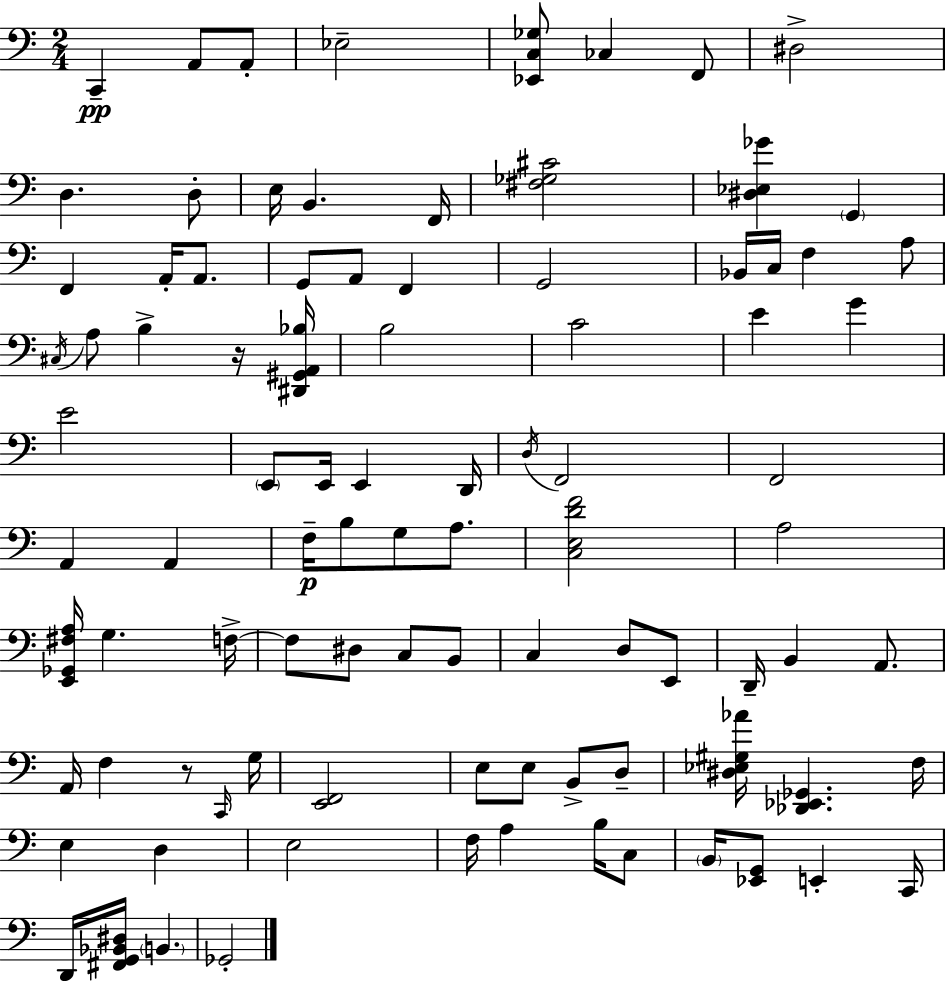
X:1
T:
M:2/4
L:1/8
K:Am clef=bass
!pp!!tenuto!C,,2 A,, .A,, | !tenuto!_E,4 | [_E,,C,_G,] _C,2 F,, | !accent!^D,4 |
D,3 .D, | E,/2 B,,3 F,,/2 | [^F,_G,^C]4 | [^D,_E,_G]2 =G,,2 |
F,,2 .A,,/2 A,,3/2 | G,, A,, F,,2 | G,,4 | _B,,/2 C,/2 F,2 A, |
{/^C,/2} A, !accent!B,2 z/2 [^D,,^G,,A,,_B,]/2 | B,4 | C4 | E2 G2 |
E4 | E,, E,,/2 E,,2 D,,/2 | {/D,/2} F,,4 | F,,4 |
A,,2 A,,2 | !p!!tenuto!F,/2 B, G, A,3/2 | [C,E,DF]4 | A,4 |
[E,,_G,,^F,A,]/2 =G,3 !accent!=F,/2- | F, ^D, C, B,, | C,2 D, E,, | !tenuto!D,,/2 B,,2 A,,3/2 |
A,,/2 F,2 z {C,,/2} G,/2 | [E,,F,,]4 | E, E, !accent!B,, !tenuto!D, | [^D,_E,^G,_A]/2 [_D,,_E,,_G,,]3 F,/2 |
E,2 D,2 | E,4 | F,/2 A,2 B,/2 C, | B,,/2 [_E,,G,,] .=E,,2 C,,/2 |
D,,/2 [^F,,G,,_B,,^D,]/2 =B,,3 | ._G,,4 |]